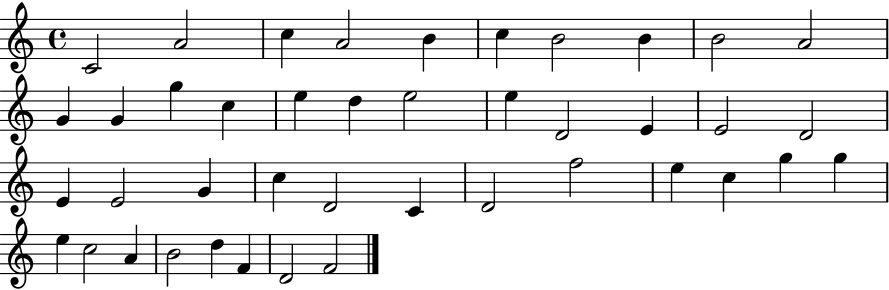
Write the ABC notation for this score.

X:1
T:
M:C
L:1/8
K:C
C4 A4 | c2 A4 B2 | c2 B4 B2 | B4 A4 |
G2 G2 g2 c2 | e2 d2 e4 | e2 D4 E2 | E4 D4 |
E2 E4 G2 | c2 D4 C2 | D4 f4 | e2 c2 g2 g2 |
e2 c4 A2 | B4 d2 F2 | D4 F4 |]